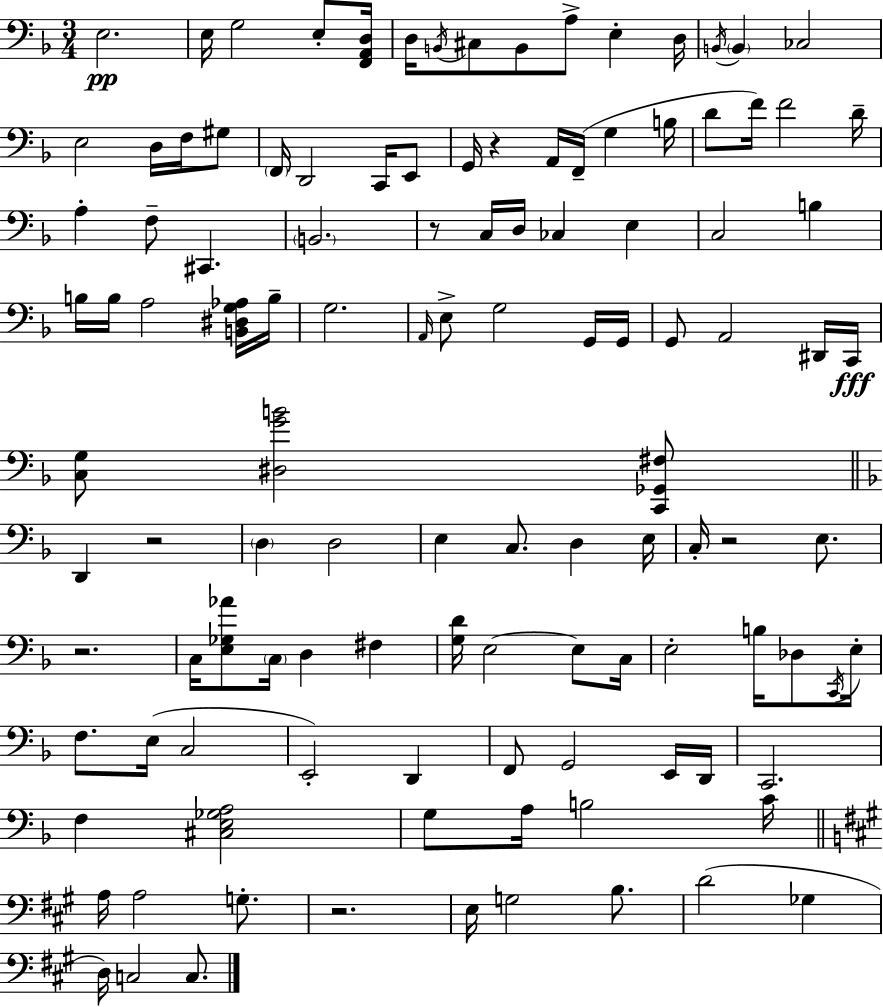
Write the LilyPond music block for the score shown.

{
  \clef bass
  \numericTimeSignature
  \time 3/4
  \key f \major
  e2.\pp | e16 g2 e8-. <f, a, d>16 | d16 \acciaccatura { b,16 } cis8 b,8 a8-> e4-. d16 | \acciaccatura { b,16 } \parenthesize b,4 ces2 | \break e2 d16 f16 gis8 | \parenthesize f,16 d,2 c,16 e,8 | g,16 r4 a,16 f,16--( g4 b16 | d'8 f'16) f'2 d'16-- | \break a4-. f8-- cis,4. | \parenthesize b,2. | r8 c16 d16 ces4 e4 | c2 b4 | \break b16 b16 a2 <b, dis g aes>16 b16-- | g2. | \grace { a,16 } e8-> g2 g,16 g,16 | g,8 a,2 dis,16 c,16\fff | \break <c g>8 <dis g' b'>2 <c, ges, fis>8 | \bar "||" \break \key d \minor d,4 r2 | \parenthesize d4 d2 | e4 c8. d4 e16 | c16-. r2 e8. | \break r2. | c16 <e ges aes'>8 \parenthesize c16 d4 fis4 | <g d'>16 e2~ e8 c16 | e2-. b16 des8 \acciaccatura { c,16 } e16-. | \break f8. e16( c2 | e,2-.) d,4 | f,8 g,2 e,16 d,16 | c,2. | \break f4 <cis e ges a>2 | g8 a16 b2 c'16 | \bar "||" \break \key a \major a16 a2 g8.-. | r2. | e16 g2 b8. | d'2( ges4 | \break d16) c2 c8. | \bar "|."
}